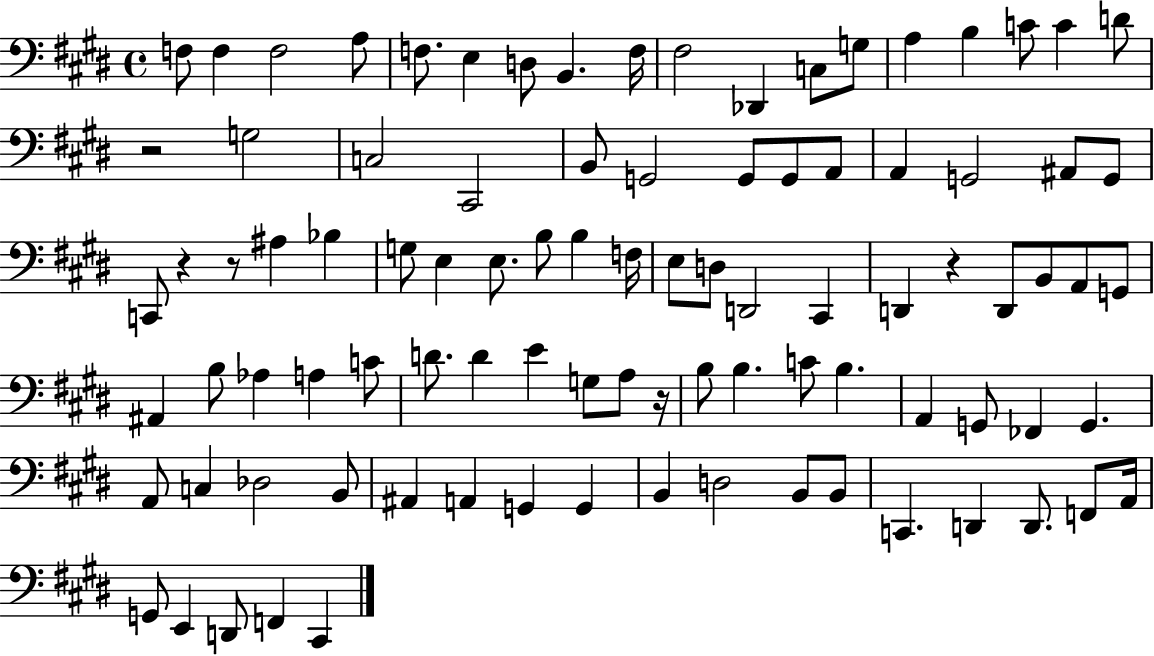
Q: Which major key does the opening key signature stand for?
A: E major